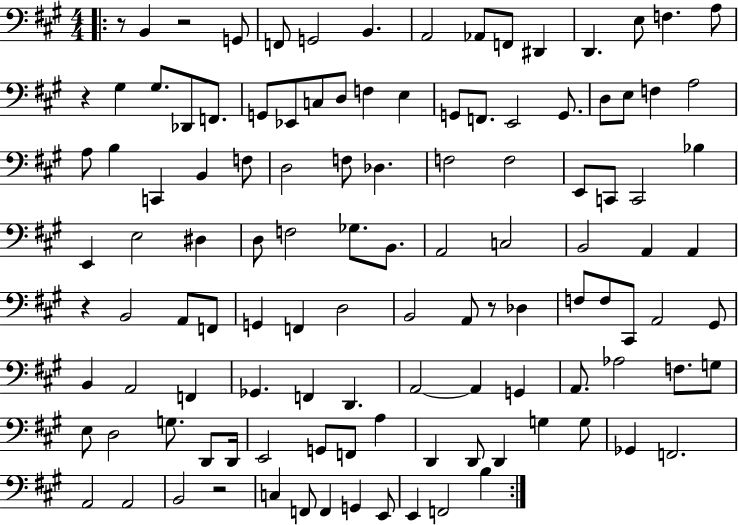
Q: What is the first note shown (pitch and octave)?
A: B2